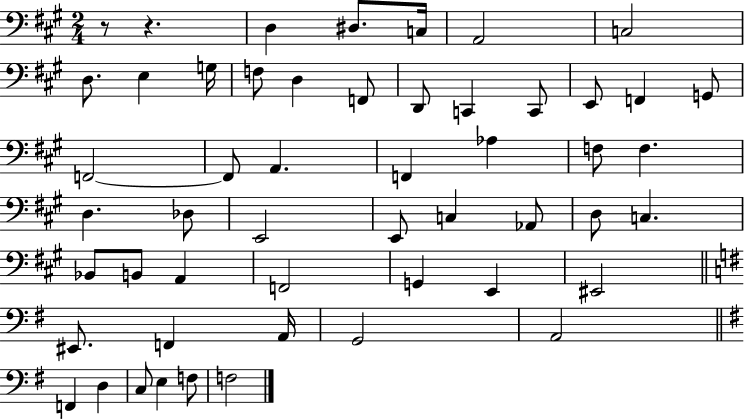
{
  \clef bass
  \numericTimeSignature
  \time 2/4
  \key a \major
  r8 r4. | d4 dis8. c16 | a,2 | c2 | \break d8. e4 g16 | f8 d4 f,8 | d,8 c,4 c,8 | e,8 f,4 g,8 | \break f,2~ | f,8 a,4. | f,4 aes4 | f8 f4. | \break d4. des8 | e,2 | e,8 c4 aes,8 | d8 c4. | \break bes,8 b,8 a,4 | f,2 | g,4 e,4 | eis,2 | \break \bar "||" \break \key g \major eis,8. f,4 a,16 | g,2 | a,2 | \bar "||" \break \key g \major f,4 d4 | c8 e4 f8 | f2 | \bar "|."
}